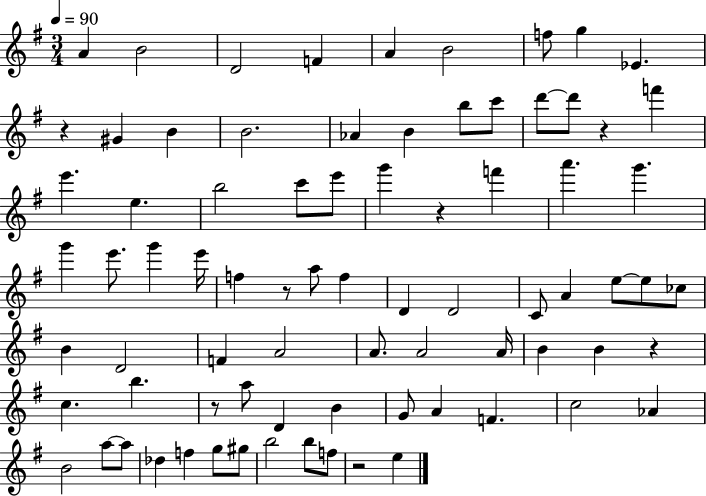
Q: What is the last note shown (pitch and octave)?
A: E5